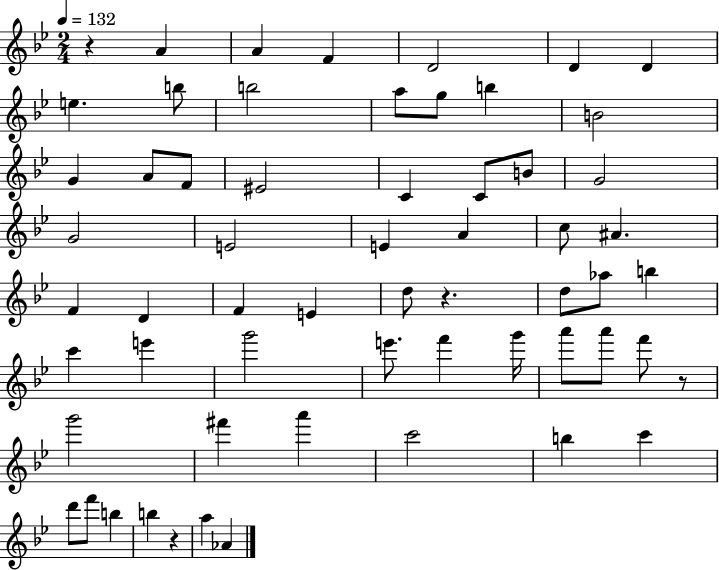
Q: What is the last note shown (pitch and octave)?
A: Ab4